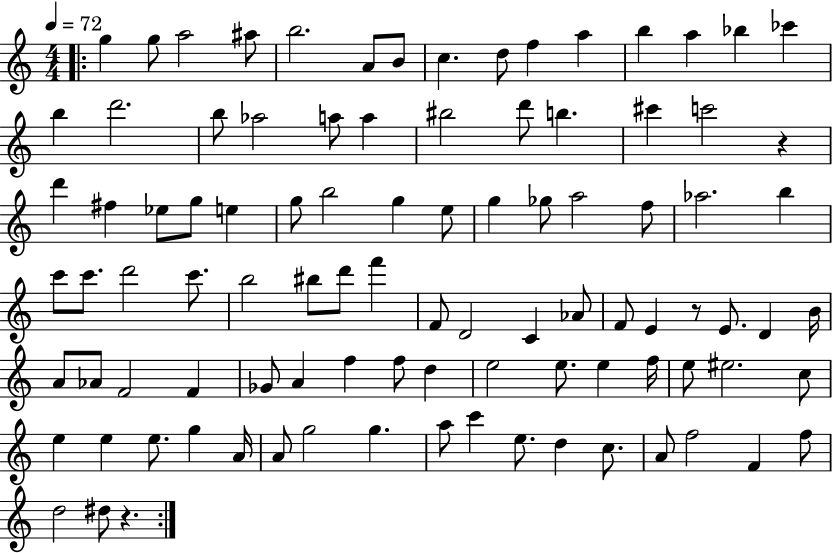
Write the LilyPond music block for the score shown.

{
  \clef treble
  \numericTimeSignature
  \time 4/4
  \key c \major
  \tempo 4 = 72
  \repeat volta 2 { \bar ".|:" g''4 g''8 a''2 ais''8 | b''2. a'8 b'8 | c''4. d''8 f''4 a''4 | b''4 a''4 bes''4 ces'''4 | \break b''4 d'''2. | b''8 aes''2 a''8 a''4 | bis''2 d'''8 b''4. | cis'''4 c'''2 r4 | \break d'''4 fis''4 ees''8 g''8 e''4 | g''8 b''2 g''4 e''8 | g''4 ges''8 a''2 f''8 | aes''2. b''4 | \break c'''8 c'''8. d'''2 c'''8. | b''2 bis''8 d'''8 f'''4 | f'8 d'2 c'4 aes'8 | f'8 e'4 r8 e'8. d'4 b'16 | \break a'8 aes'8 f'2 f'4 | ges'8 a'4 f''4 f''8 d''4 | e''2 e''8. e''4 f''16 | e''8 eis''2. c''8 | \break e''4 e''4 e''8. g''4 a'16 | a'8 g''2 g''4. | a''8 c'''4 e''8. d''4 c''8. | a'8 f''2 f'4 f''8 | \break d''2 dis''8 r4. | }
}